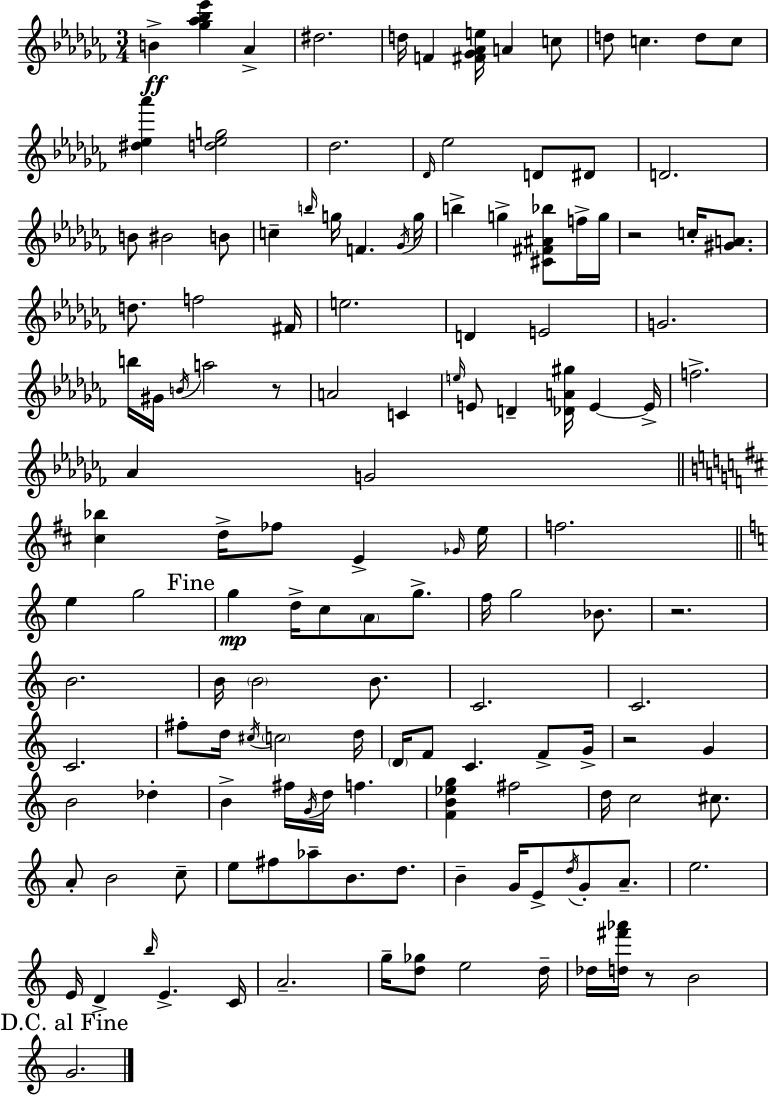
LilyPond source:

{
  \clef treble
  \numericTimeSignature
  \time 3/4
  \key aes \minor
  b'4->\ff <ges'' aes'' bes'' ees'''>4 aes'4-> | dis''2. | d''16 f'4 <fis' ges' aes' e''>16 a'4 c''8 | d''8 c''4. d''8 c''8 | \break <dis'' ees'' aes'''>4 <d'' ees'' g''>2 | des''2. | \grace { des'16 } ees''2 d'8 dis'8 | d'2. | \break b'8 bis'2 b'8 | c''4-- \grace { b''16 } g''16 f'4. \acciaccatura { ges'16 } g''16 | b''4-> g''4-> <cis' fis' ais' bes''>8 f''16-> g''16 | r2 c''16-. <gis' a'>8. | \break d''8. f''2 fis'16 | e''2. | d'4 e'2 | g'2. | \break b''16 gis'16 \acciaccatura { b'16 } a''2 r8 | a'2 c'4 | \grace { e''16 } e'8 d'4-- <des' a' gis''>16 e'4~ e'16-> | f''2.-> | \break aes'4 g'2 | \bar "||" \break \key d \major <cis'' bes''>4 d''16-> fes''8 e'4-> \grace { ges'16 } e''16 | f''2. | \bar "||" \break \key a \minor e''4 g''2 | \once \override Score.RehearsalMark.break-visibility = #begin-of-line-invisible \once \override Score.RehearsalMark.self-alignment-X = #RIGHT \mark "Fine" g''4\mp d''16-> c''8 \parenthesize a'8 g''8.-> | f''16 g''2 bes'8. | r2. | \break b'2. | b'16 \parenthesize b'2 b'8. | c'2. | c'2. | \break c'2. | fis''8-. d''16 \acciaccatura { cis''16 } \parenthesize c''2 d''16 | \parenthesize d'16 f'8 c'4. f'8-> g'16-> | r2 g'4 | \break b'2 des''4-. | b'4-> fis''16 \acciaccatura { g'16 } d''16 f''4. | <f' b' ees'' g''>4 fis''2 | d''16 c''2 cis''8. | \break a'8-. b'2 c''8-- | e''8 fis''8 aes''8-- b'8. d''8. | b'4-- g'16 e'8-> \acciaccatura { d''16 } g'8-. a'8.-- | e''2. | \break e'16 d'4-> \grace { b''16 } e'4.-> c'16 | a'2.-- | g''16-- <d'' ges''>8 e''2 d''16-- | des''16 <d'' fis''' aes'''>16 r8 b'2 | \break g'2. | \once \override Score.RehearsalMark.break-visibility = #begin-of-line-invisible \once \override Score.RehearsalMark.self-alignment-X = #RIGHT \mark "D.C. al Fine" \bar "|."
}